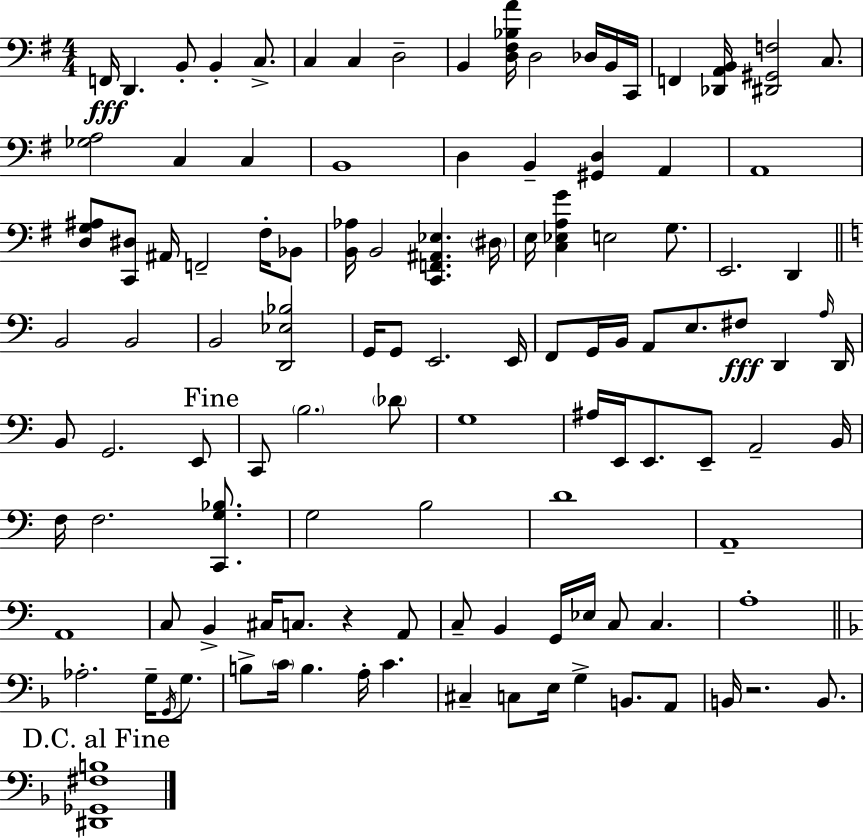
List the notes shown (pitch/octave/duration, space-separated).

F2/s D2/q. B2/e B2/q C3/e. C3/q C3/q D3/h B2/q [D3,F#3,Bb3,A4]/s D3/h Db3/s B2/s C2/s F2/q [Db2,A2,B2]/s [D#2,G#2,F3]/h C3/e. [Gb3,A3]/h C3/q C3/q B2/w D3/q B2/q [G#2,D3]/q A2/q A2/w [D3,G3,A#3]/e [C2,D#3]/e A#2/s F2/h F#3/s Bb2/e [B2,Ab3]/s B2/h [C2,F2,A#2,Eb3]/q. D#3/s E3/s [C3,Eb3,A3,G4]/q E3/h G3/e. E2/h. D2/q B2/h B2/h B2/h [D2,Eb3,Bb3]/h G2/s G2/e E2/h. E2/s F2/e G2/s B2/s A2/e E3/e. F#3/e D2/q {A3/s} D2/s B2/e G2/h. E2/e C2/e B3/h. Db4/e G3/w A#3/s E2/s E2/e. E2/e A2/h B2/s F3/s F3/h. [C2,G3,Bb3]/e. G3/h B3/h D4/w A2/w A2/w C3/e B2/q C#3/s C3/e. R/q A2/e C3/e B2/q G2/s Eb3/s C3/e C3/q. A3/w Ab3/h. G3/s {G2/s} G3/e. B3/e C4/s B3/q. A3/s C4/q. C#3/q C3/e E3/s G3/q B2/e. A2/e B2/s R/h. B2/e. [D#2,Gb2,F#3,B3]/w